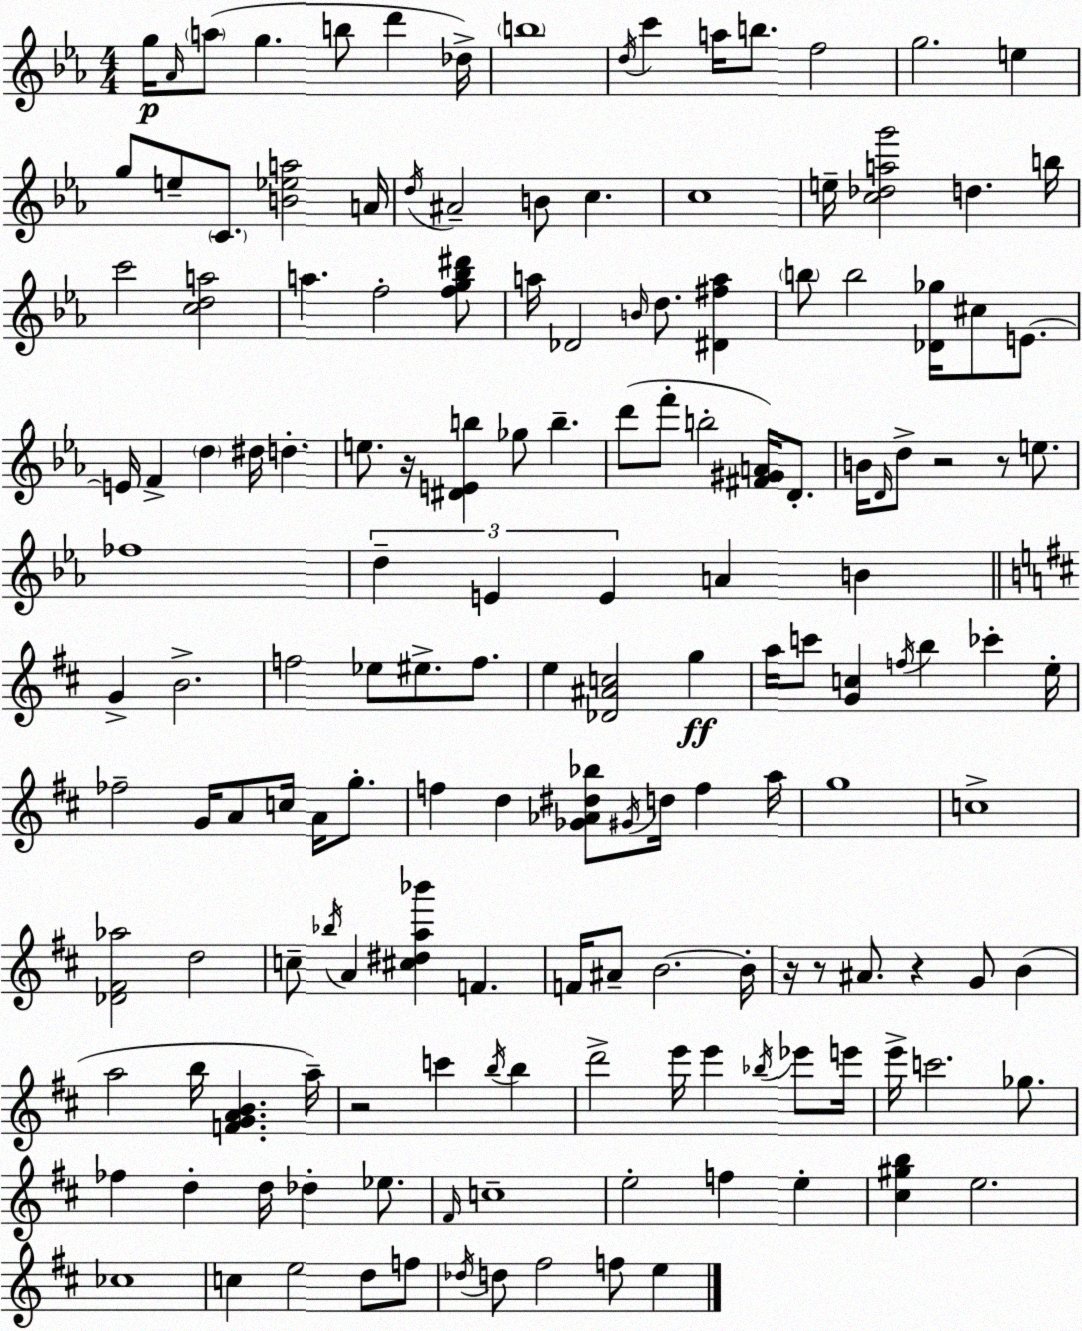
X:1
T:
M:4/4
L:1/8
K:Cm
!p!g/2 {A/2} (=a g3 =b d'2 !accent!_d/2) | =b8 | {/d/2} c'2 =a/2 =b3/2 f4 | g6 =e2 |
g !tenuto!=e C3/2 [=B_e=a]4 =A/2 | {/d/2} !tenuto!^A4 =B c3 | c8 | !tenuto!=e/2 [c_d=ag']4 =d3 =b/2 |
c'4 [cd=a]4 | =a3 .f4 [fgb^d'] | =a/2 _D4 {=B/2} =d3/2 [^D^f=a]2 | =b =b4 [_D_g]/2 ^c =E3/2- |
=E/2 !accent!F2 d2 ^d/2 .=d3 | =e3/2 z/2 [^D=E=b]2 _g !tenuto!=b3 | (d' .f' .=b4 [^F^G=A]/2) .D3/2 | =B/2 {D/2} !accent!d z4 z =e3/2 |
_f8 | (3!tenuto!d2 =E2 =E2 =A2 =B2 ||
K:Bm
!accent!G2 !accent!B6 | =f4 _e !accent!^e3/2 =f3/2 | e2 [_D^A=c]4 !ff!g2 | a/2 =c' [G=c]2 {/=f/2} b2 ._c'2 .e/2 |
!tenuto!_f4 G/2 A =c/2 A/2 .g3/2 | =f2 d2 [_G_A^d_b] {/^G/2} =d/2 =f2 =a/2 | g8 | !accent!=c8 |
[_DF_a]4 =d4 | !tenuto!=c {/_b/2} A2 [^c^da_b']2 =F3 | =F/2 !tenuto!^A B6- .B/2 | z/2 z ^A3/2 z2 G (B2 |
a4 b/2 [=FGAB]3 !tenuto!a/2) | z4 =c'2 {/b/2} b2 | !accent!d'4 e'/2 e'2 {/_b/2} _e' =e'/2 | !accent!e'/2 =c'6 _g3/2 |
_f2 .d2 d/2 ._d2 _e3/2 | {F/2} !tenuto!=c8 | .e4 =f2 .e2 | [c^gb]2 e6 |
_c8 | =c2 e4 d =f | {/_d/2} =d f4 =f e2 |]